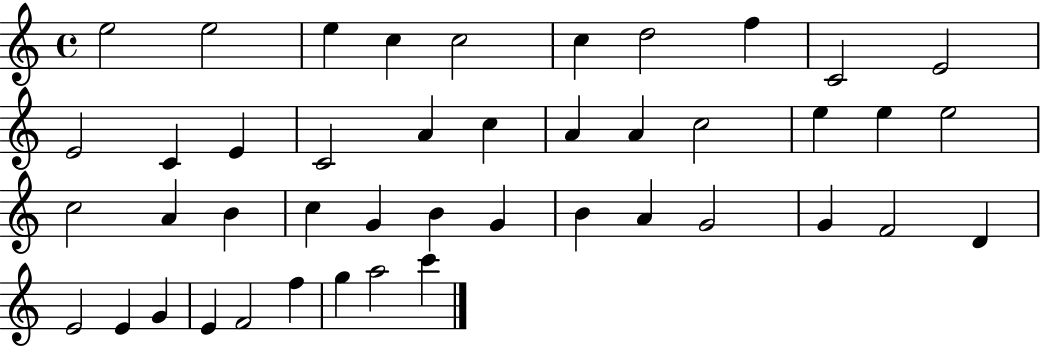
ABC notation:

X:1
T:
M:C
L:1/8
K:C
e4 e4 | e2 c2 c4 | c2 d4 f2 | C4 E4 |
E4 C2 E2 | C4 A2 c2 | A2 A2 c4 | e2 e2 e4 |
c4 A2 B2 | c2 G2 B2 G2 | B2 A2 G4 | G2 F4 D2 |
E4 E2 G2 | E2 F4 f2 | g2 a4 c'2 |]